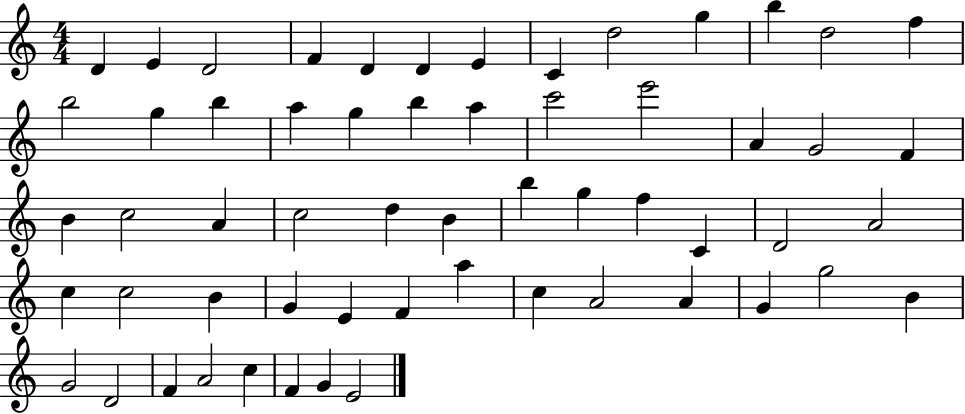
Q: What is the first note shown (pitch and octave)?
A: D4